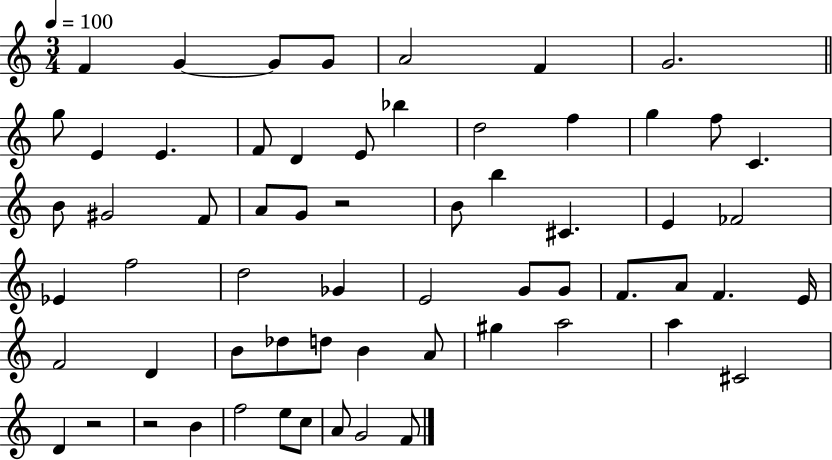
{
  \clef treble
  \numericTimeSignature
  \time 3/4
  \key c \major
  \tempo 4 = 100
  f'4 g'4~ g'8 g'8 | a'2 f'4 | g'2. | \bar "||" \break \key c \major g''8 e'4 e'4. | f'8 d'4 e'8 bes''4 | d''2 f''4 | g''4 f''8 c'4. | \break b'8 gis'2 f'8 | a'8 g'8 r2 | b'8 b''4 cis'4. | e'4 fes'2 | \break ees'4 f''2 | d''2 ges'4 | e'2 g'8 g'8 | f'8. a'8 f'4. e'16 | \break f'2 d'4 | b'8 des''8 d''8 b'4 a'8 | gis''4 a''2 | a''4 cis'2 | \break d'4 r2 | r2 b'4 | f''2 e''8 c''8 | a'8 g'2 f'8 | \break \bar "|."
}